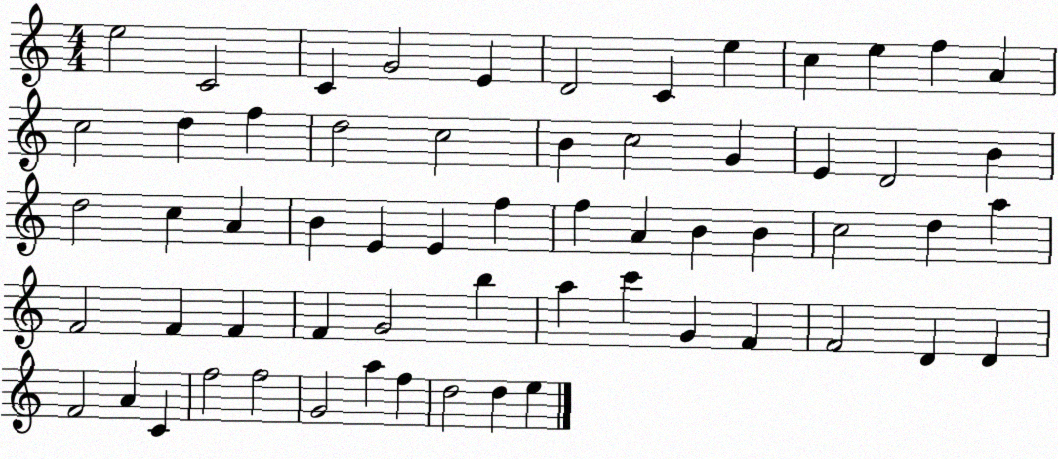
X:1
T:
M:4/4
L:1/8
K:C
e4 C4 | C2 G4 E2 | D4 C2 e2 | c2 e2 f2 A2 |
c4 d2 f2 | d4 c4 | B2 c4 G2 | E2 D4 B2 |
d4 c2 A2 | B2 E2 E2 f2 | f2 A2 B2 B2 | c4 d2 a2 |
F4 F2 F2 | F2 G4 b2 | a2 c'2 G2 F2 | F4 D2 D2 |
F4 A2 C2 | f4 f4 | G4 a2 f2 | d4 d2 e2 |]